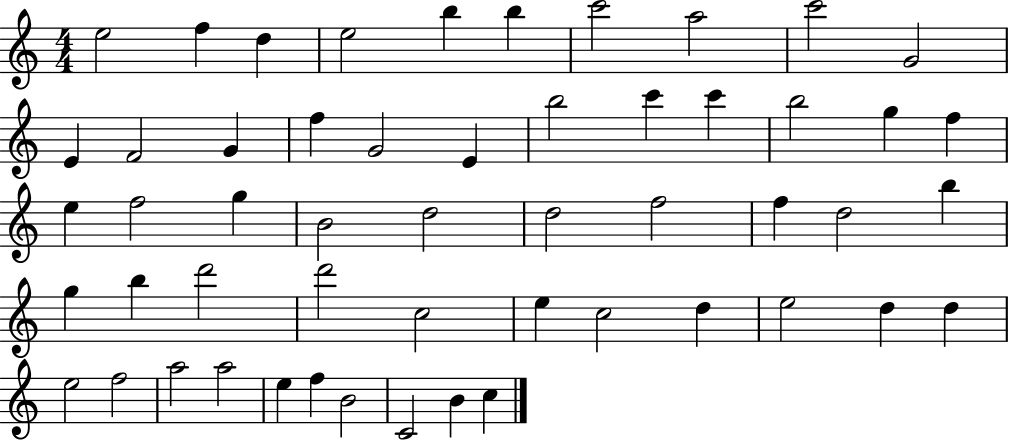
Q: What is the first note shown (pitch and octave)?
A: E5